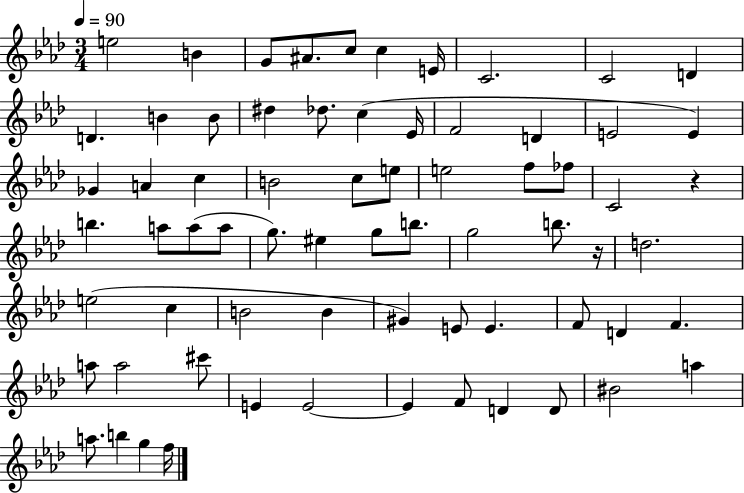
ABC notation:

X:1
T:
M:3/4
L:1/8
Q:1/4=90
K:Ab
=e4 =B2 | G ^A3/2 c c2 =E/2 | C6 | C4 =D2 |
=D3 =B2 =B | ^d2 _d3/2 (c2 E/2 | F4 =D2 | =E4 =E2) |
_G2 =A2 c2 | =B4 c =e | =e4 f _f | C4 z2 |
=b3 =a (=a =a | g3/2) ^e2 g =b3/2 | g4 =b3/2 z/2 | =d6 |
(=e4 c2 | =B4 =B2 | ^G2) =E =E3 | F =D2 F3 |
=a =a4 ^c' | =E2 =E4- | =E2 F =D2 =D | ^B4 =a2 |
=a3/2 =b2 g2 f/2 |]